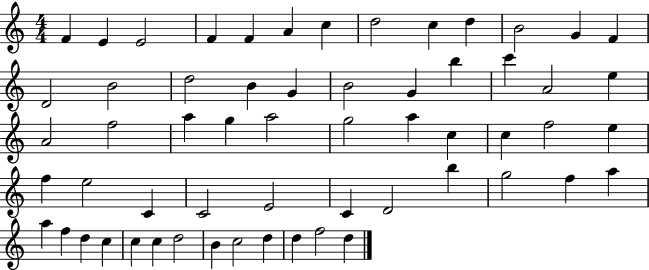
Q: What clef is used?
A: treble